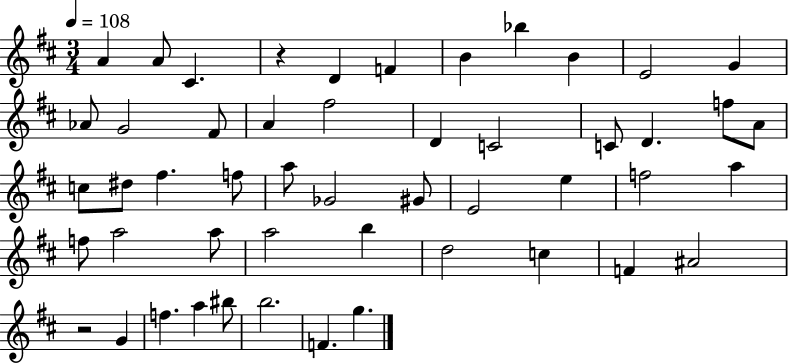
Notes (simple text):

A4/q A4/e C#4/q. R/q D4/q F4/q B4/q Bb5/q B4/q E4/h G4/q Ab4/e G4/h F#4/e A4/q F#5/h D4/q C4/h C4/e D4/q. F5/e A4/e C5/e D#5/e F#5/q. F5/e A5/e Gb4/h G#4/e E4/h E5/q F5/h A5/q F5/e A5/h A5/e A5/h B5/q D5/h C5/q F4/q A#4/h R/h G4/q F5/q. A5/q B#5/e B5/h. F4/q. G5/q.